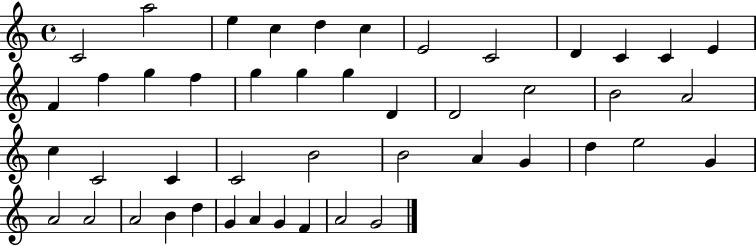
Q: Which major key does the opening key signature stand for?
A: C major